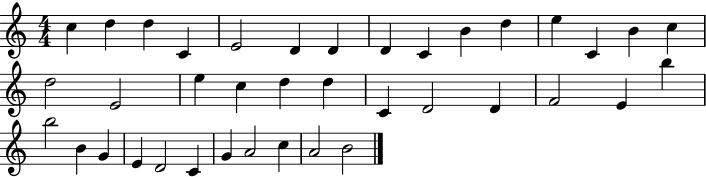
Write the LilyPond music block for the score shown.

{
  \clef treble
  \numericTimeSignature
  \time 4/4
  \key c \major
  c''4 d''4 d''4 c'4 | e'2 d'4 d'4 | d'4 c'4 b'4 d''4 | e''4 c'4 b'4 c''4 | \break d''2 e'2 | e''4 c''4 d''4 d''4 | c'4 d'2 d'4 | f'2 e'4 b''4 | \break b''2 b'4 g'4 | e'4 d'2 c'4 | g'4 a'2 c''4 | a'2 b'2 | \break \bar "|."
}